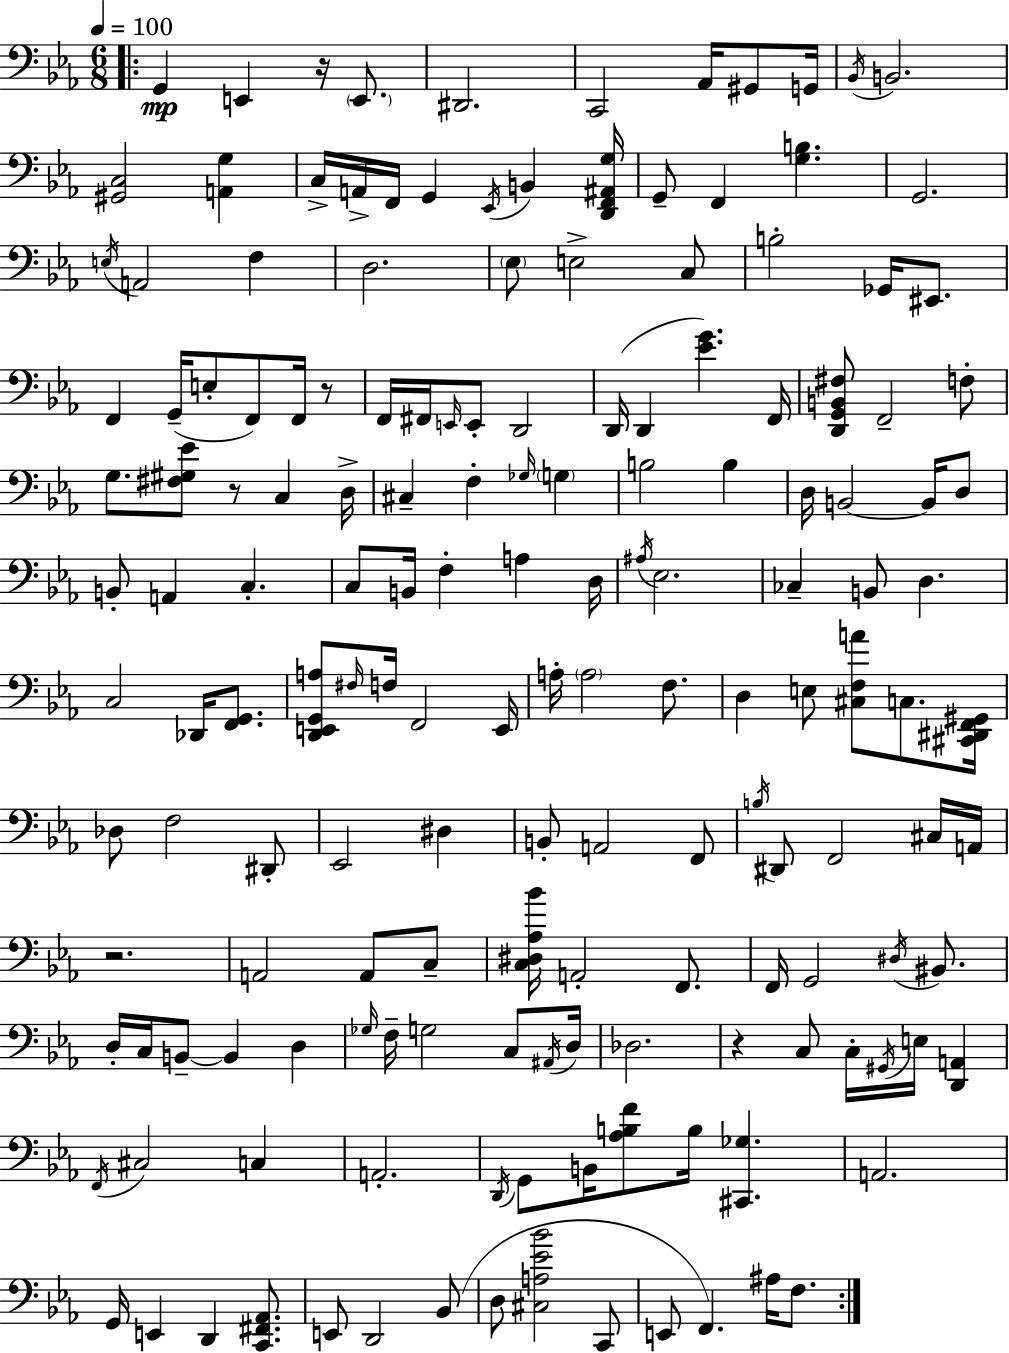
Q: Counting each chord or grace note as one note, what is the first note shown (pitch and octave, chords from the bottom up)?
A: G2